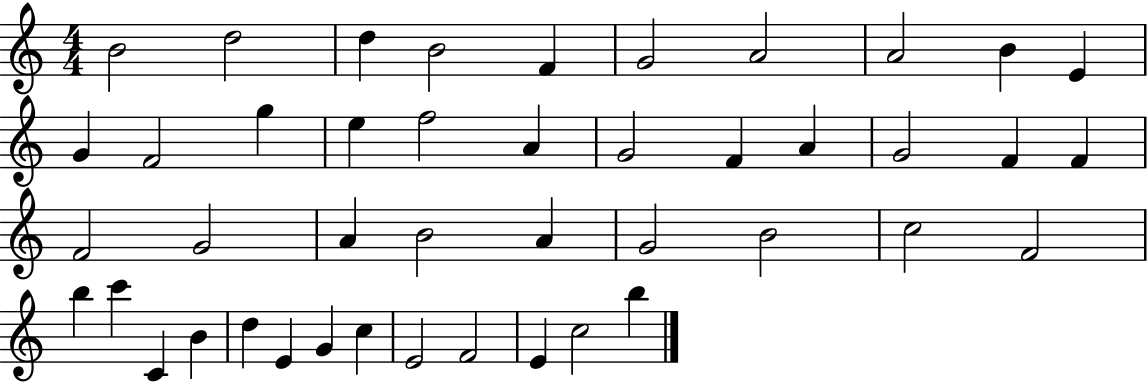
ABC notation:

X:1
T:
M:4/4
L:1/8
K:C
B4 d4 | d2 B4 F2 | G4 A4 | A4 B2 E2 |
G2 F4 g2 | e2 f4 A2 | G4 F2 A2 | G4 F2 F2 |
F4 G4 | A2 B4 A2 | G4 B4 | c4 F4 |
b2 c'2 C2 B2 | d2 E2 G2 c2 | E4 F4 | E2 c4 b2 |]